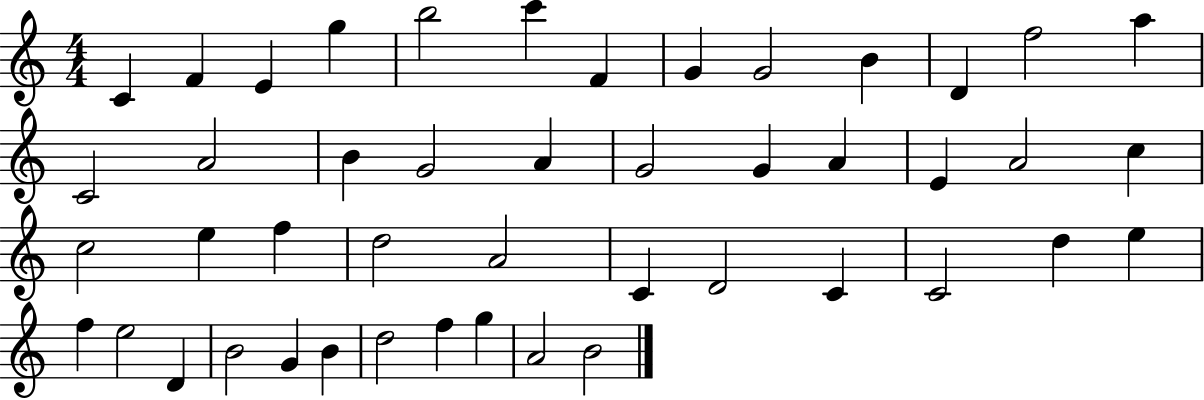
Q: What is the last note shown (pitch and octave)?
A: B4